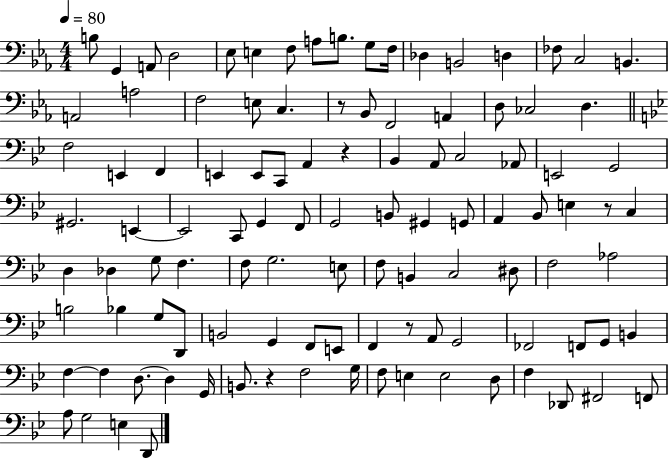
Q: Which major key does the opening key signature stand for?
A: Eb major